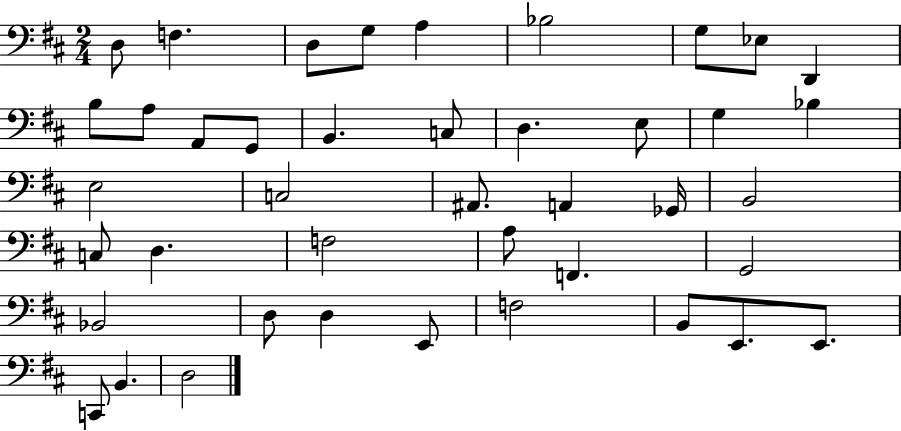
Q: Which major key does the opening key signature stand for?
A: D major